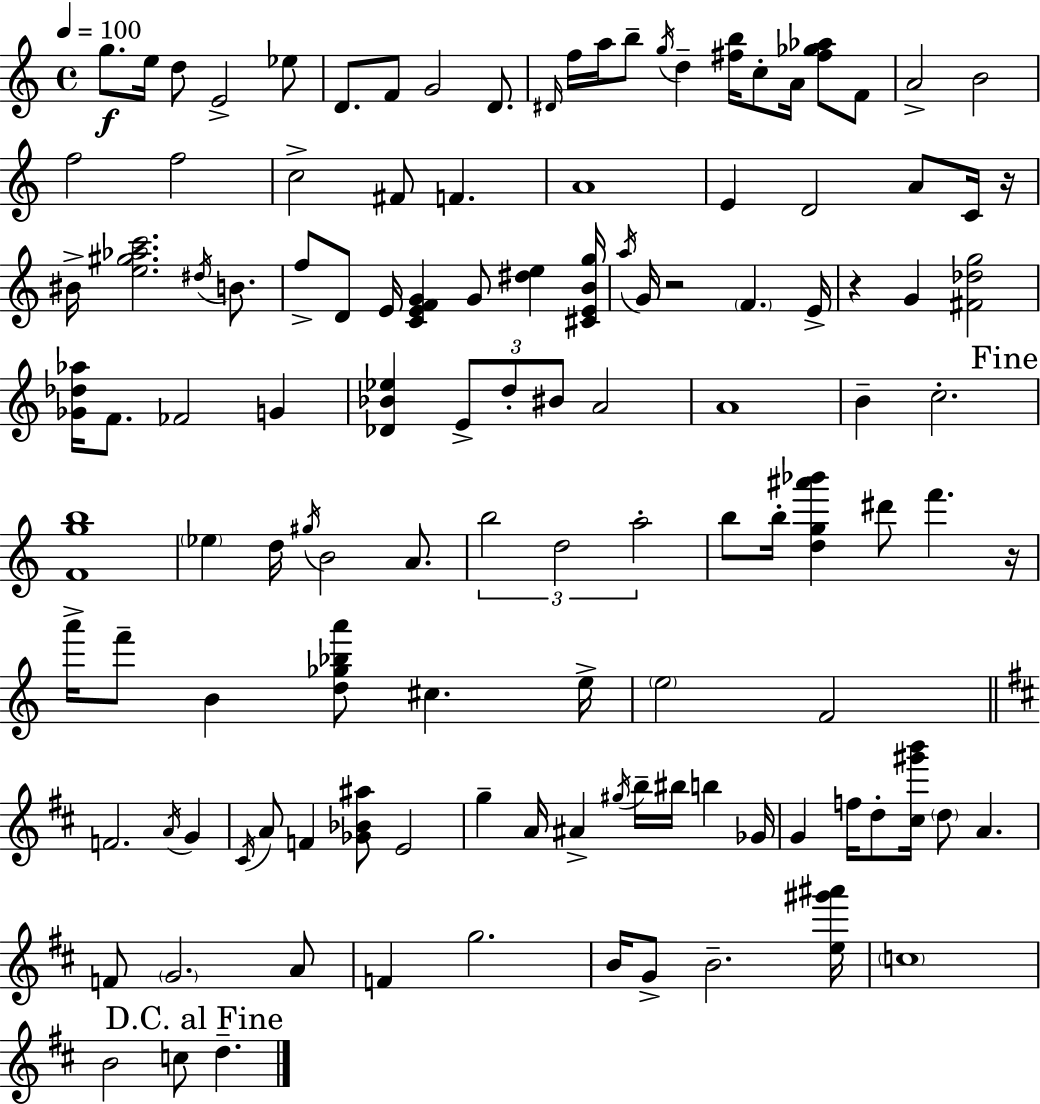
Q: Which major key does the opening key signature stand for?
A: C major